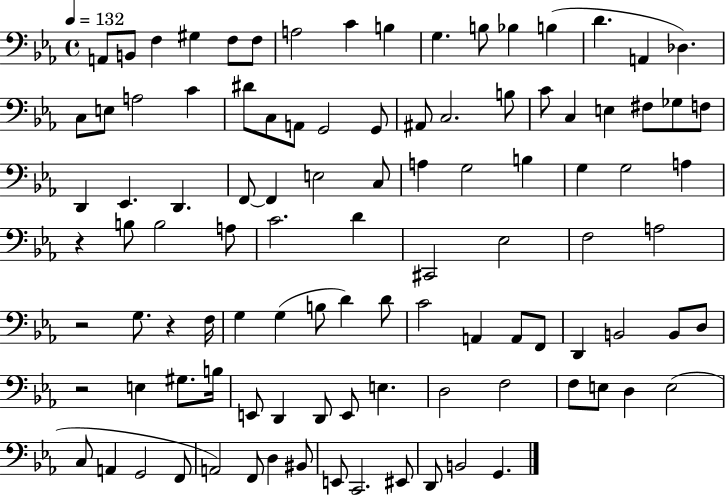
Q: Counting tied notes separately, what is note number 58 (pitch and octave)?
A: F3